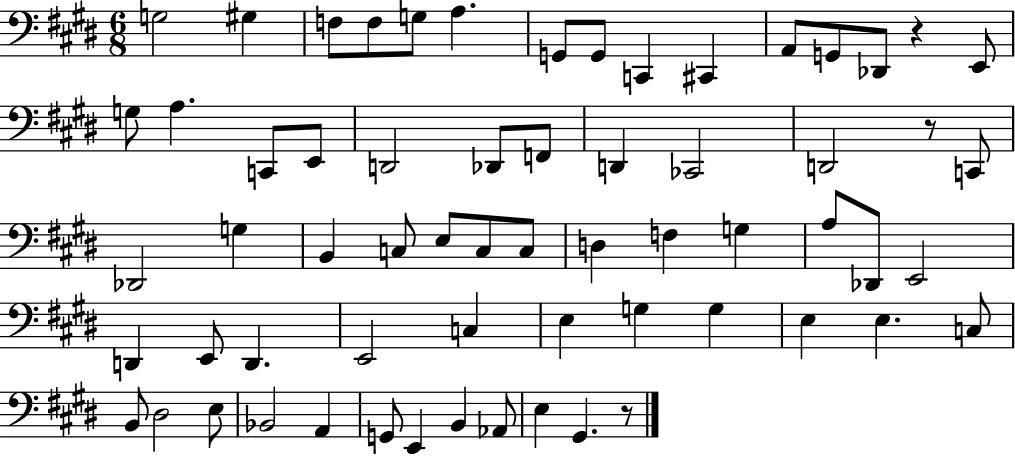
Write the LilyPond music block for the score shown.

{
  \clef bass
  \numericTimeSignature
  \time 6/8
  \key e \major
  g2 gis4 | f8 f8 g8 a4. | g,8 g,8 c,4 cis,4 | a,8 g,8 des,8 r4 e,8 | \break g8 a4. c,8 e,8 | d,2 des,8 f,8 | d,4 ces,2 | d,2 r8 c,8 | \break des,2 g4 | b,4 c8 e8 c8 c8 | d4 f4 g4 | a8 des,8 e,2 | \break d,4 e,8 d,4. | e,2 c4 | e4 g4 g4 | e4 e4. c8 | \break b,8 dis2 e8 | bes,2 a,4 | g,8 e,4 b,4 aes,8 | e4 gis,4. r8 | \break \bar "|."
}